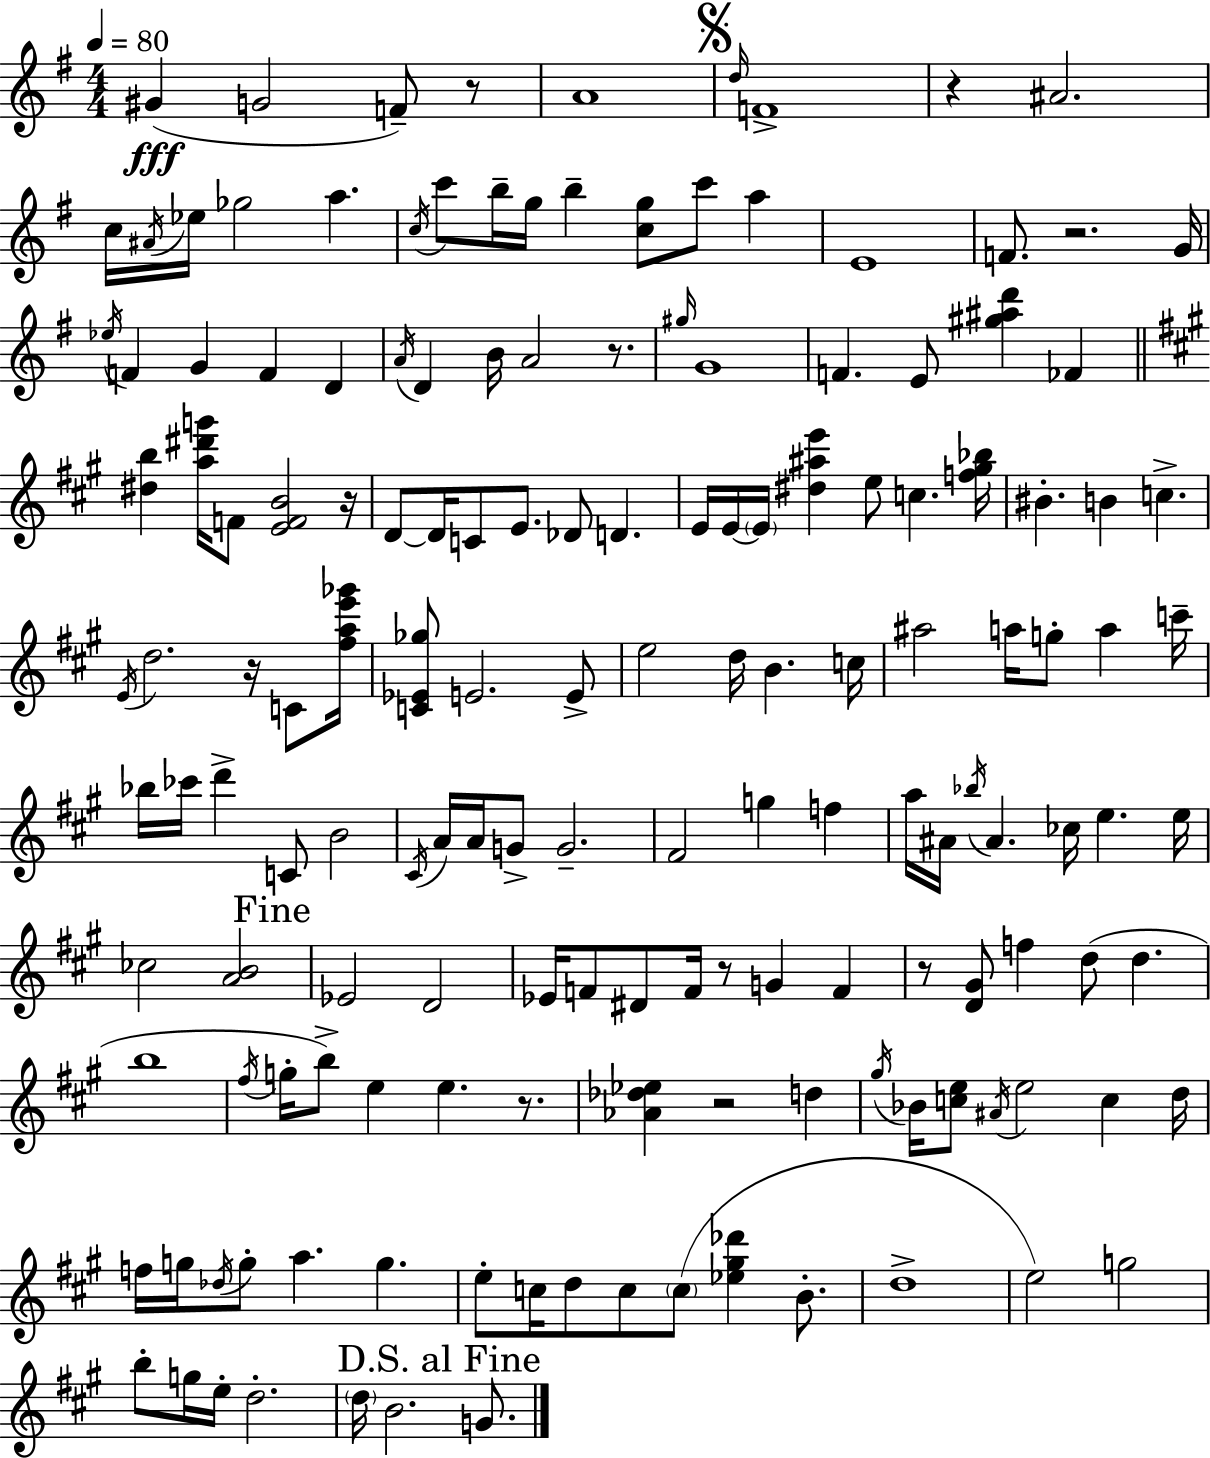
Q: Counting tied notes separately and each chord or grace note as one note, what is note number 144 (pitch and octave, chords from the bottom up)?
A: D5